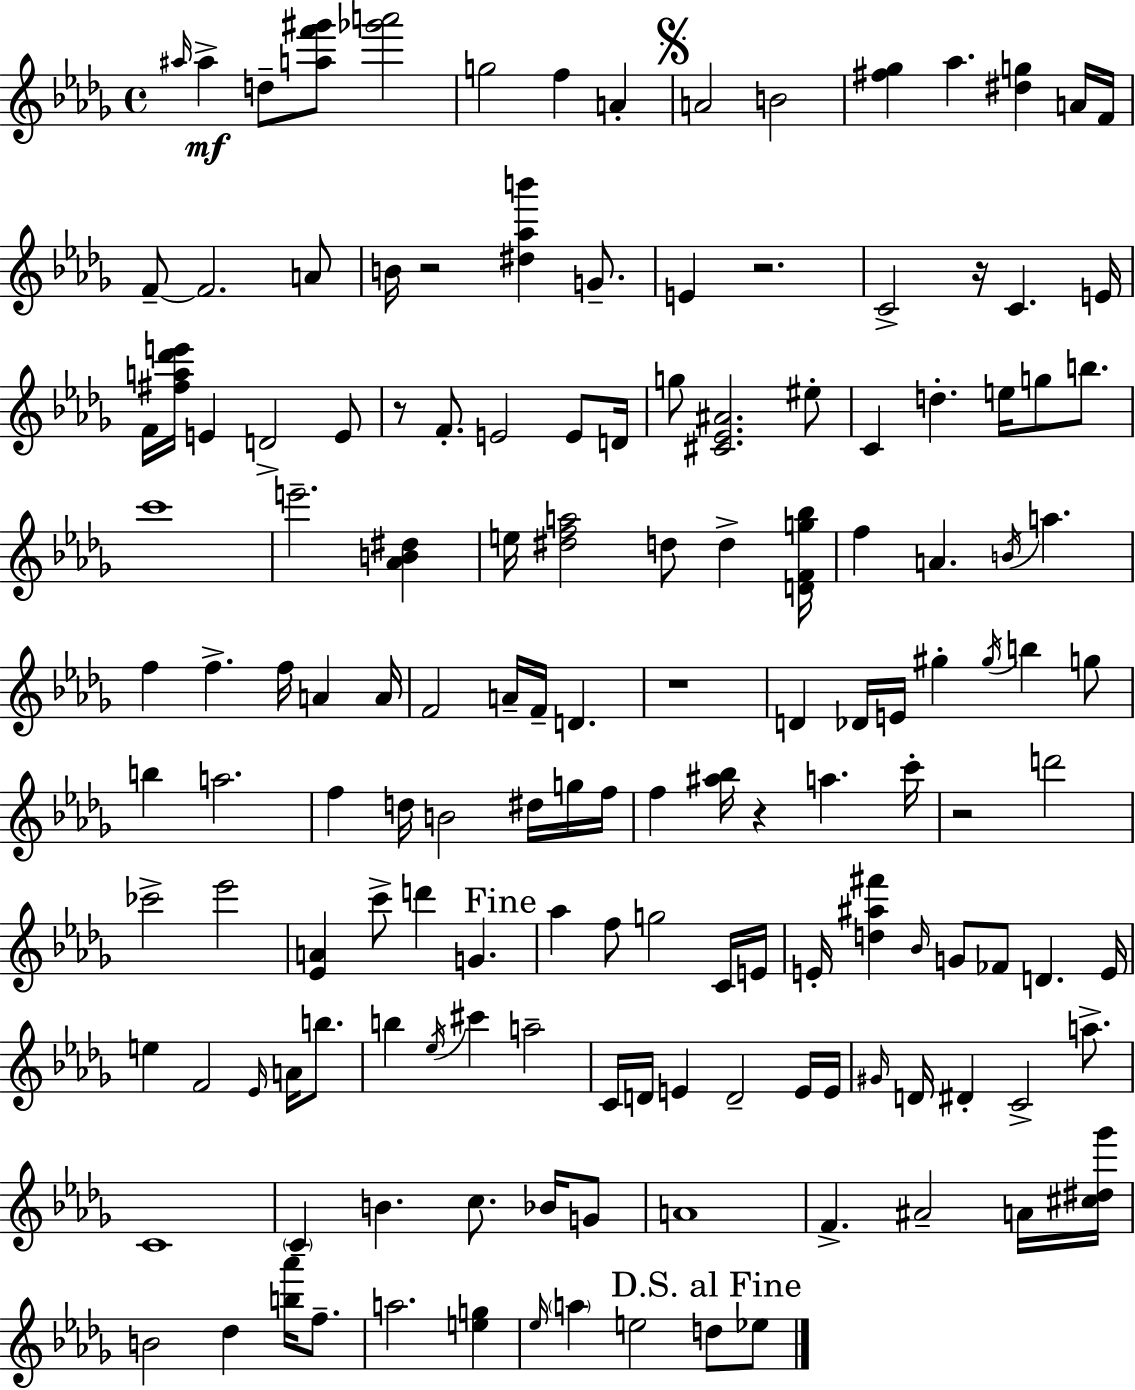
X:1
T:
M:C
L:1/8
K:Bbm
{^a/2} !mf!!accent!^a2 !tenuto!=d [=af'^g'] [_g'=a']4 | =g4 f2 .=A2 !segno!| =A4 =B4 | [^fg]2 a3 [^d=g]2 =A/2 =F/2 |
!tenuto!F- F6 =A | =B/2 z4 [^da=b']2 !tenuto!=G3/2 | =E2 z6 | !accent!C4 z/2 C3 =E/2 |
F/2 [^f=ad'=e']/2 =E2 !accent!=D4 =E | z .F3/2 =E4 =E =D/2 | =g [^CE^A]6 .^e | C2 .=d3 =e/2 =g =b3/2 |
c'8 | !tenuto!=e'6 [A=B^d]2 | =e/2 [^df=a]4 =d !accent!=d2 [=DF=gb]/2 | f2 =A3 {/=B/2} =a3 |
f2 !accent!f3 f/2 =A2 =A/2 | F4 !tenuto!=A/2 !tenuto!F/2 =D3 | z8 | =D2 _D/2 =E/2 .^g2 {/^g/2} =b2 =g |
=b2 =a6 | f2 =d/2 =B4 ^d/2 =g/2 f/2 | f2 [^ab]/2 z2 =a3 .c'/2 | z4 =d'4 |
!accent!_c'4 e'4 | [E=A]2 !accent!c' =d'2 =G3 "^Fine"| a2 f =g4 C/2 =E/2 | .=E/2 [=d^a^f']2 {B/2} =G _F =D3 =E/2 |
=e2 F4 {_E/2} =A/2 =b3/2 | =b2 {/e/2} ^c'2 !tenuto!=a4 | C/2 =D/2 =E2 !tenuto!=D4 =E/2 =E/2 | {^G/2} =D/2 .^D2 !accent!C4 !accent!=a3/2 |
C8 | !tenuto!C2 =B3 c3/2 _B/2 =G | =A8 | !accent!F3 !tenuto!^A4 =A/2 [^c^dg']/2 |
=B4 d2 [=ba']/2 !tenuto!f3/2 | =a6 [=e=g]2 | {e/2} =a2 =e4 =d _e "^D.S. al Fine"|]